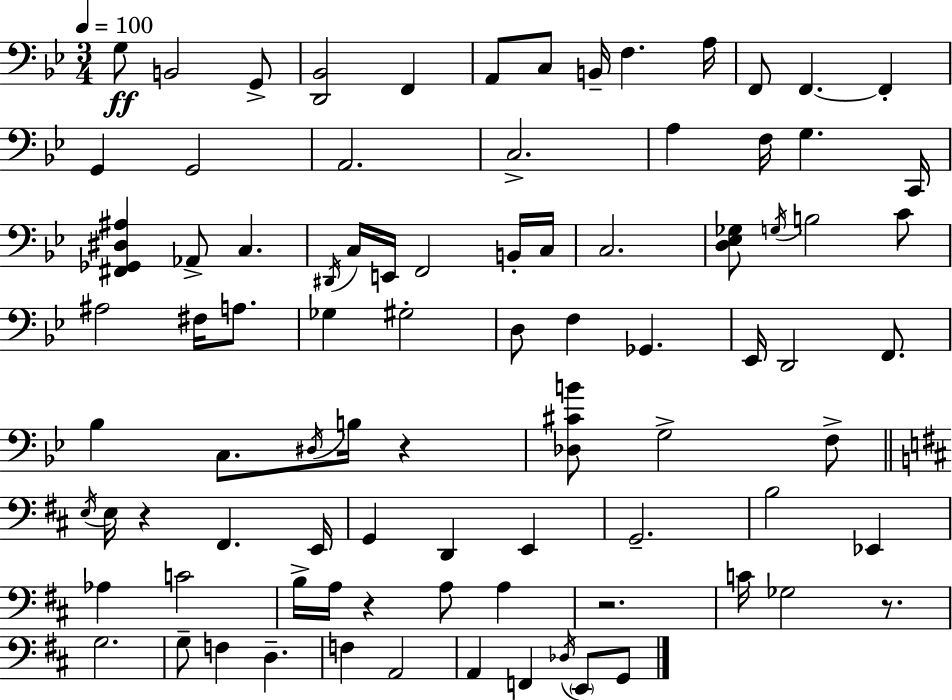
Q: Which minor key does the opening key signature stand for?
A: G minor